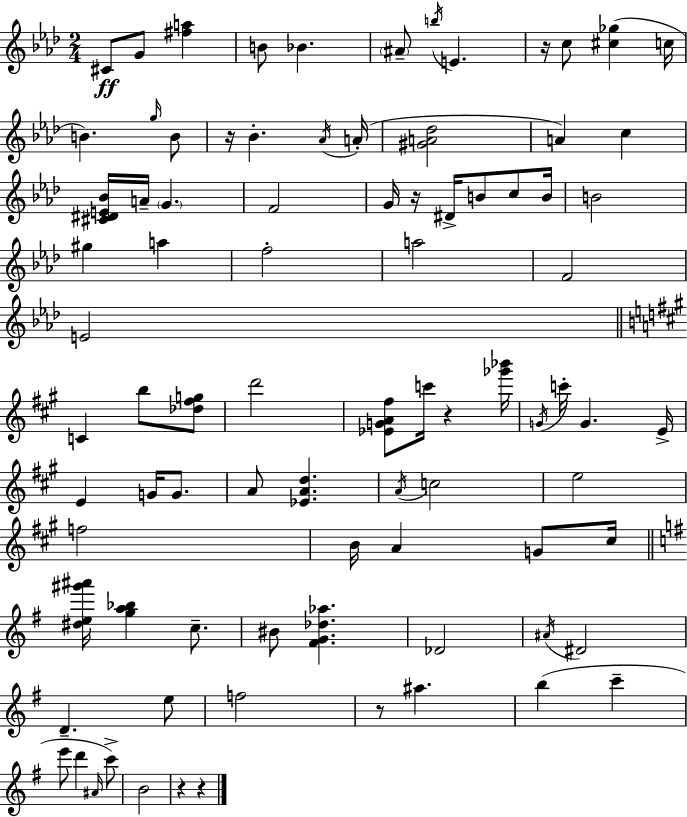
X:1
T:
M:2/4
L:1/8
K:Ab
!ff!^C G [^f=a]2 | =B _B3 | !tenuto!^A {/=b/2} =E3 | z/2 c ([^c_g]2 =c/2 |
=B3) {g/2} =B | z/2 .B3 {/A/2} (.=A/2 | [^G=Ad]4 | =A2) c2 |
[^C^D=EB]/2 !tenuto!=A/2 G3 | F4 | G/2 z/2 !accent!^D/2 =B c =B/2 | =B4 |
^g2 =a2 | .f4 | =a4 | F4 |
=E4 ||
K:A
=C2 b [_df=g] | d'4 | [_E=GAf] =c'/2 z2 [_g'_b']/2 | {/=G/2} .=c'/2 =G3 !accent!E/2 |
E2 =G/2 =G3/2 | A [_EAd]3 | {/A/2} =c4 | e4 |
=f4 | B/2 A2 =G c/2 ||
K:Em
[^de^g'^a']/2 [=g=a_b]2 !tenuto!c3/2 | ^B [FG_d_a]3 | _D4 | {/^A/2} ^D4 |
!tenuto!D3 e | =f4 | z ^a3 | (b2 !tenuto!c'2 |
e' d'2 {^A/2} !accent!c') | B4 | z2 z2 |]